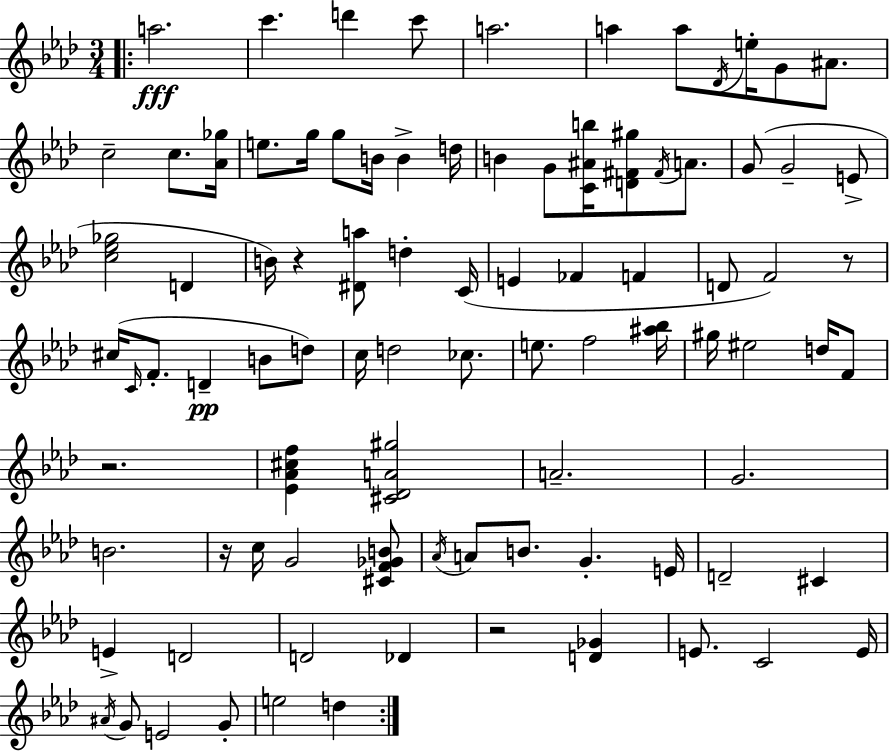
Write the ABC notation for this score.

X:1
T:
M:3/4
L:1/8
K:Fm
|: !fff!=a6 | c'3 =d'2 c' | =a6 | =a2 =a {/D/2} .=e/2 G ^A3/2 |
!tenuto!c4 c3/2 [A_g]/2 | =e3/2 g/2 g =B/2 !accent!=B2 =d/2 | =B2 G [C^A=b]/2 [=D^F^g] {/^F/2} =A3/2 | (G !tenuto!G4 !accent!=E |
[ce_g]4 =D2 | =B/2) z2 [^D=a] .=d2 (C/2 | =E2 _F2 =F2 | =D F4) z |
(^c/2 {=C/2} .F3/2 !pp!!tenuto!=D2 =B =d) | c/2 =d4 _c3/2 | =e3/2 f4 [^ab]/2 | ^g/2 ^e4 =d/2 F |
z6 | [EA^cf]2 [^CD=A^g]4 | !tenuto!=A6 | G6 |
=B6 | z/2 c/2 G4 [^CF_G=B] | {/A/2} =A =B3/2 .G3 =E/2 | !tenuto!=D4 ^C2 |
!accent!=E2 =D4 | =D4 _D2 | z4 [=D_G]2 | =E3/2 C4 =E/2 |
{/^A/2} G =E4 .G | =e4 =d2 :|